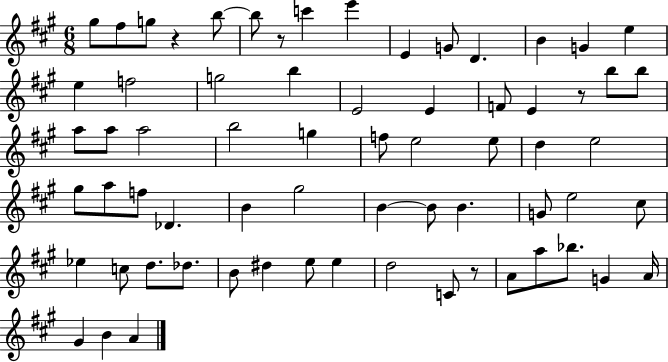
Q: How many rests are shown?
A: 4